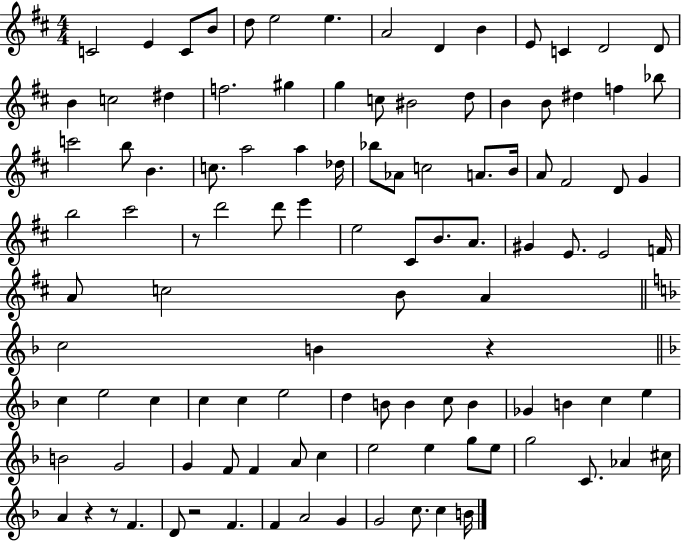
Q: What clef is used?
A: treble